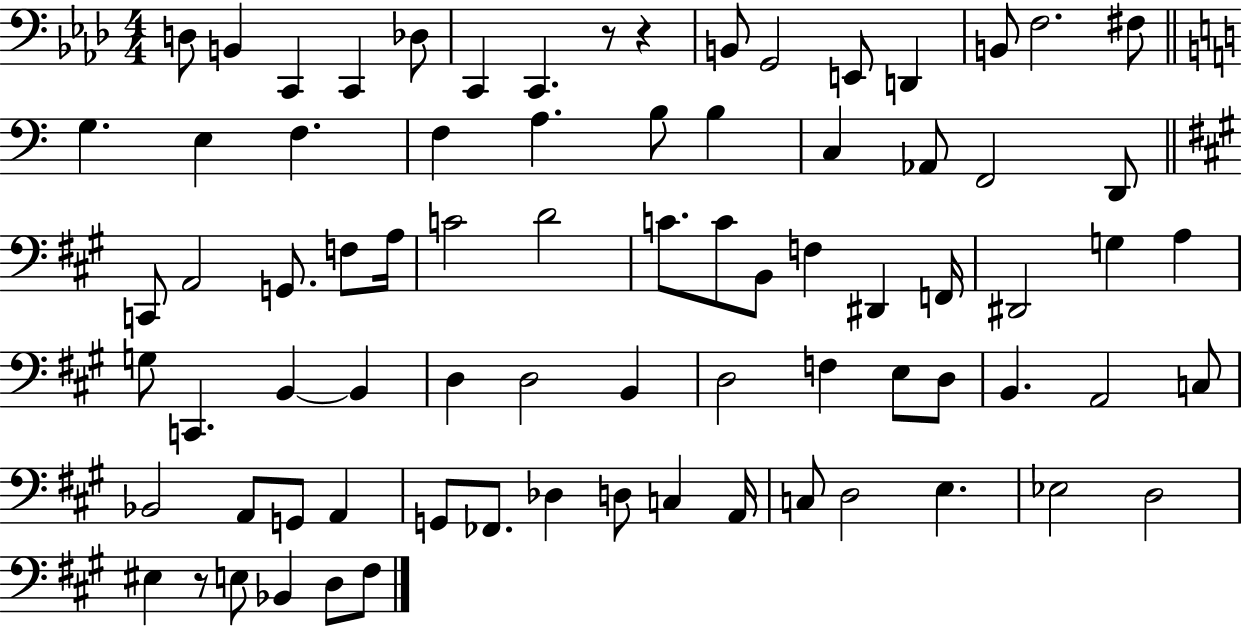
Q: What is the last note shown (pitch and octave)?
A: F#3